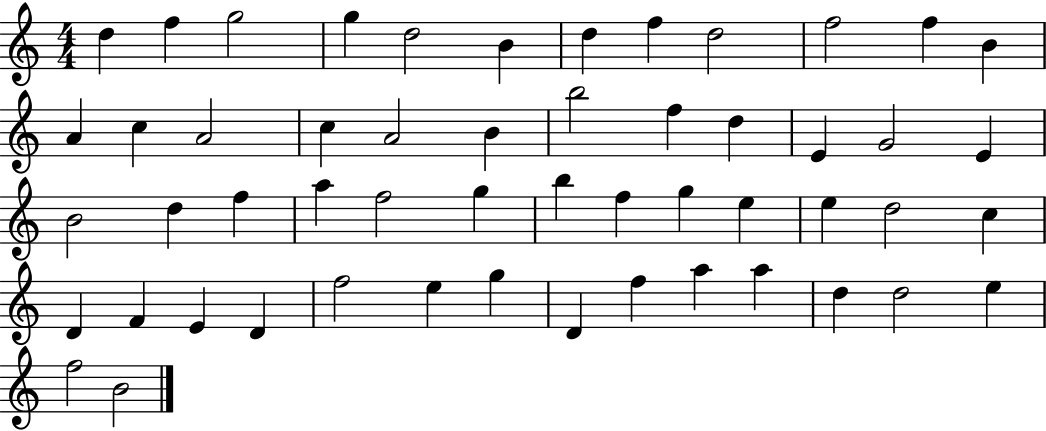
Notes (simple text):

D5/q F5/q G5/h G5/q D5/h B4/q D5/q F5/q D5/h F5/h F5/q B4/q A4/q C5/q A4/h C5/q A4/h B4/q B5/h F5/q D5/q E4/q G4/h E4/q B4/h D5/q F5/q A5/q F5/h G5/q B5/q F5/q G5/q E5/q E5/q D5/h C5/q D4/q F4/q E4/q D4/q F5/h E5/q G5/q D4/q F5/q A5/q A5/q D5/q D5/h E5/q F5/h B4/h